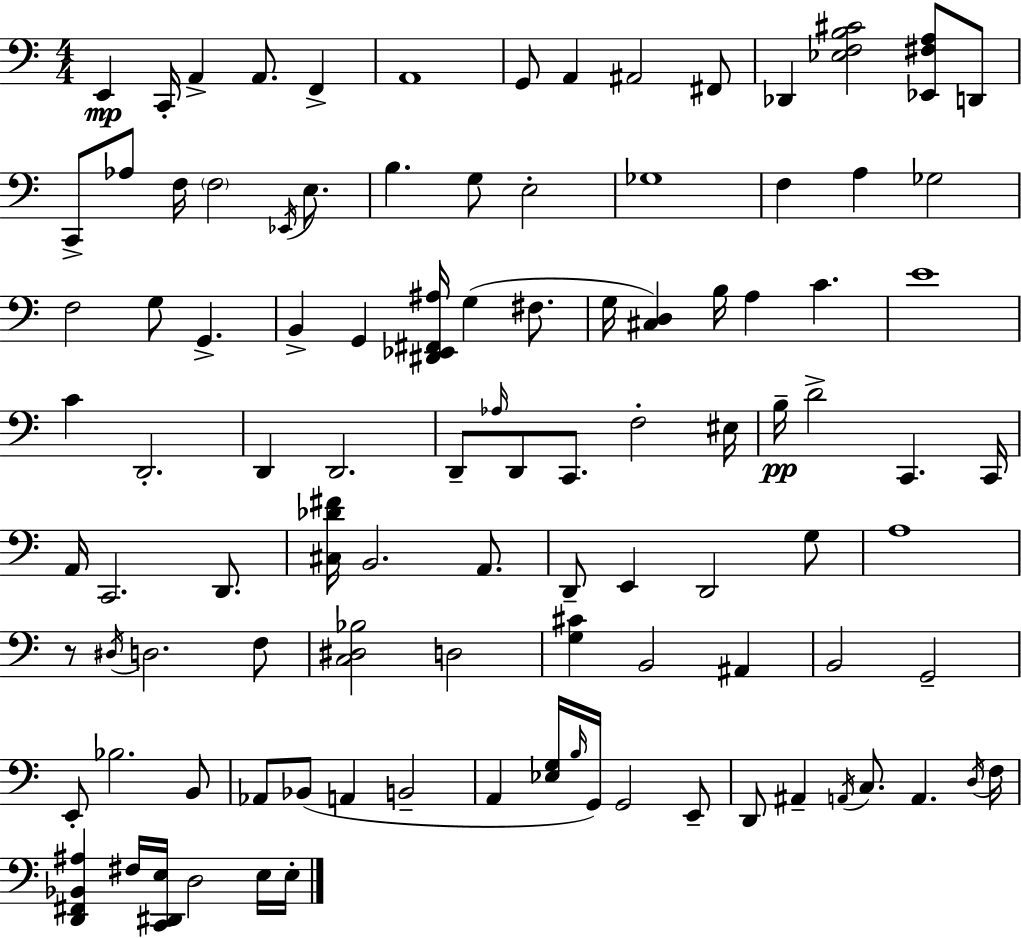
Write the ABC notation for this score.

X:1
T:
M:4/4
L:1/8
K:Am clef=bass
!mp!E,,2 .C,,/2 !accent!A,,2 A,,3/2 !accent!F,,2 | A,,8 | G,, A,,2 ^A,,4 ^F,, | _D,,2 [_E,F,B,^C]4 [_E,,^F,A,] =D,, |
!accent!C,, _A, F,/2 F,4 {/_E,,/2} =E,3/2 | B,3 G, .E,4 | _G,8 | F,2 A,2 _G,4 |
F,4 G, !accent!G,,3 | !accent!B,,2 G,,2 [^D,,_E,,^F,,^A,]/2 (G,2 ^F,3/2 | G,/2 [^C,D,]2) B,/2 A,2 =C3 | E8 |
C2 .D,,6 | D,,2 D,,6 | !tenuto!D,, {_A,/2} D,, C,,3/2 .F,4 ^E,/2 | !pp!!tenuto!B,/2 !accent!D4 C,,3 C,,/2 |
A,,/2 C,,6 D,,3/2 | [^C,_D^F]/2 B,,6 A,,3/2 | !tenuto!D,, E,,2 D,,4 G, | A,8 |
z {/^D,/2} =D,6 F, | [C,^D,_B,]4 =D,4 | [G,^C]2 B,,4 ^A,,2 | B,,4 !tenuto!G,,4 |
.E,, _B,6 =B,, | _A,, (_B,, =A,,2 !tenuto!=B,,4 | A,,2 [_E,G,]/2 {B,/2} G,,/2) G,,4 !tenuto!=E,, | D,, !tenuto!^A,,2 {/=A,,/2} C,3/2 =A,,3 {/D,/2} F,/2 |
[D,,^F,,_B,,^A,]2 ^F,/2 [C,,^D,,E,]/2 =D,4 E,/2 .E,/2 |]